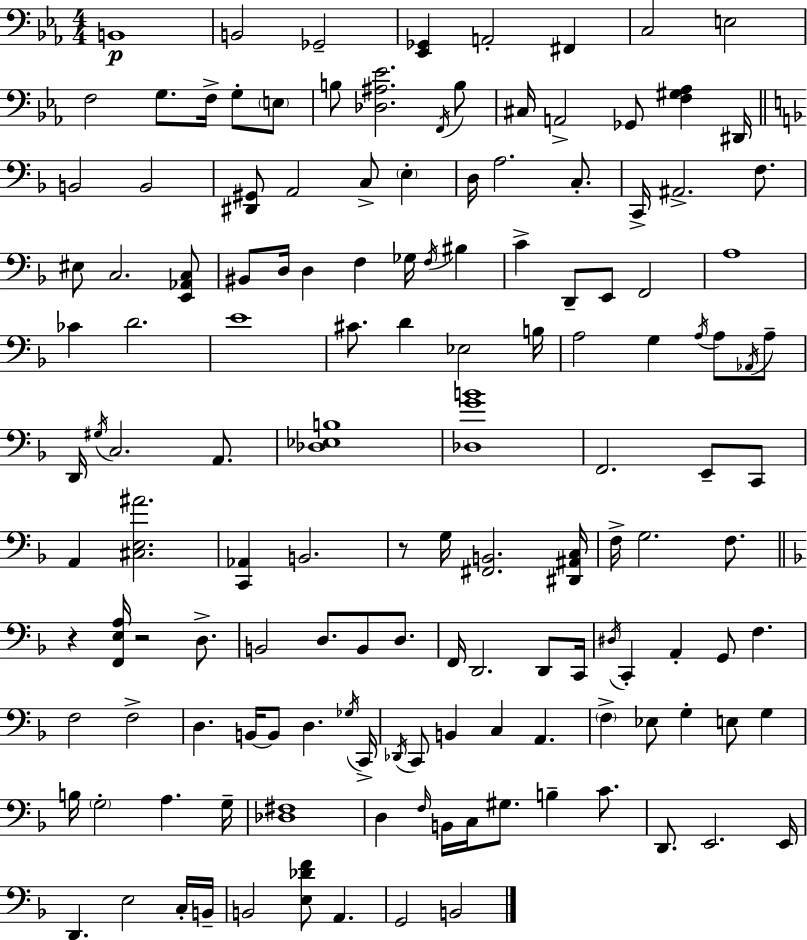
{
  \clef bass
  \numericTimeSignature
  \time 4/4
  \key c \minor
  b,1\p | b,2 ges,2-- | <ees, ges,>4 a,2-. fis,4 | c2 e2 | \break f2 g8. f16-> g8-. \parenthesize e8 | b8 <des ais ees'>2. \acciaccatura { f,16 } b8 | cis16 a,2-> ges,8 <f gis aes>4 dis,16 | \bar "||" \break \key f \major b,2 b,2 | <dis, gis,>8 a,2 c8-> \parenthesize e4-. | d16 a2. c8.-. | c,16-> ais,2.-> f8. | \break eis8 c2. <e, aes, c>8 | bis,8 d16 d4 f4 ges16 \acciaccatura { f16 } bis4 | c'4-> d,8-- e,8 f,2 | a1 | \break ces'4 d'2. | e'1 | cis'8. d'4 ees2 b16 | a2 g4 \acciaccatura { a16 } a8 \acciaccatura { aes,16 } a8-- | \break d,16 \acciaccatura { gis16 } c2. a,8. | <des ees b>1 | <des g' b'>1 | f,2. e,8-- c,8 | \break a,4 <cis e ais'>2. | <c, aes,>4 b,2. | r8 g16 <fis, b,>2. <dis, ais, c>16 | f16-> g2. f8. | \break \bar "||" \break \key d \minor r4 <f, e a>16 r2 d8.-> | b,2 d8. b,8 d8. | f,16 d,2. d,8 c,16 | \acciaccatura { dis16 } c,4-. a,4-. g,8 f4. | \break f2 f2-> | d4. b,16~ b,8 d4. \acciaccatura { ges16 } c,16-> | \acciaccatura { des,16 } c,8 b,4 c4 a,4. | \parenthesize f4-> ees8 g4-. e8 g4 | \break b16 \parenthesize g2-. a4. g16-- | <des fis>1 | d4 \grace { f16 } b,16 c16 gis8. b4-- c'8. | d,8. e,2. e,16 | \break d,4. e2 c16-. b,16-- | b,2 <e des' f'>8 a,4. | g,2 b,2 | \bar "|."
}